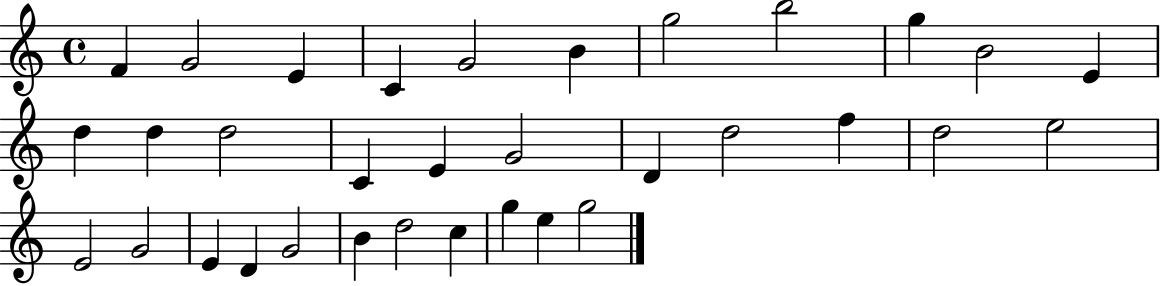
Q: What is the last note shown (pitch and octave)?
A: G5